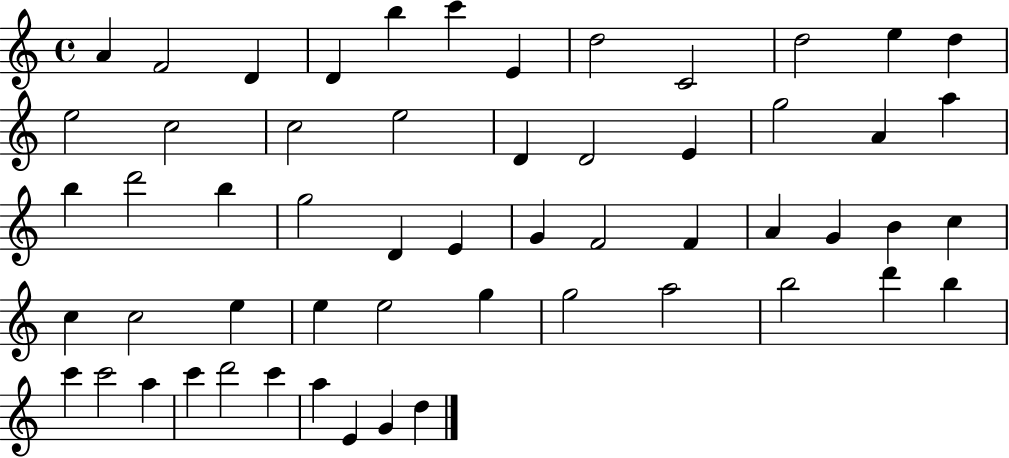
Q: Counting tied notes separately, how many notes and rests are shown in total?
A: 56